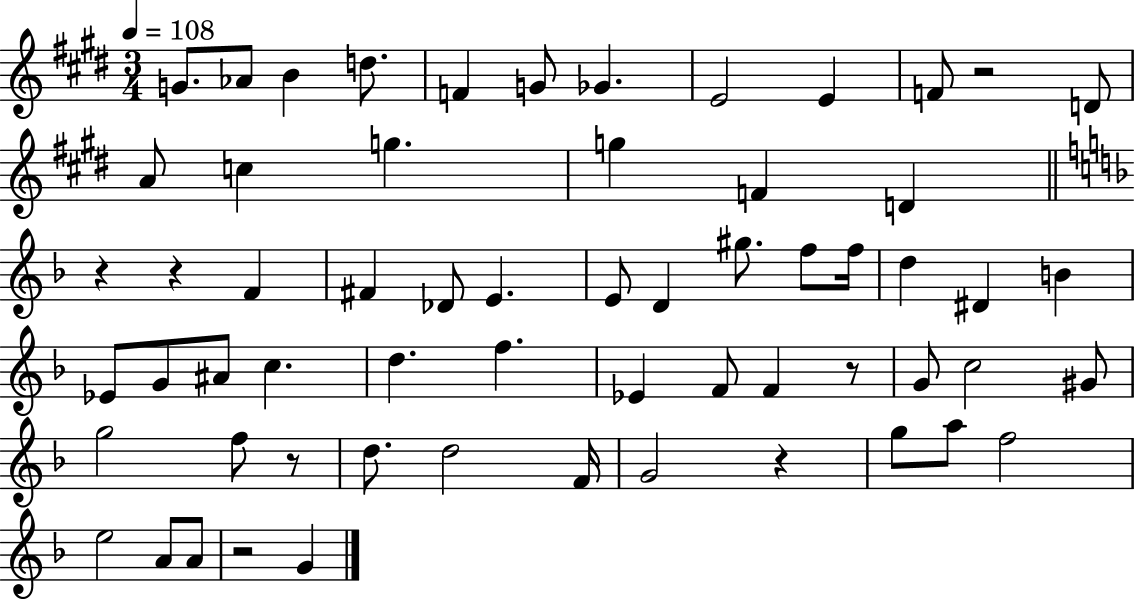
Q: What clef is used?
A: treble